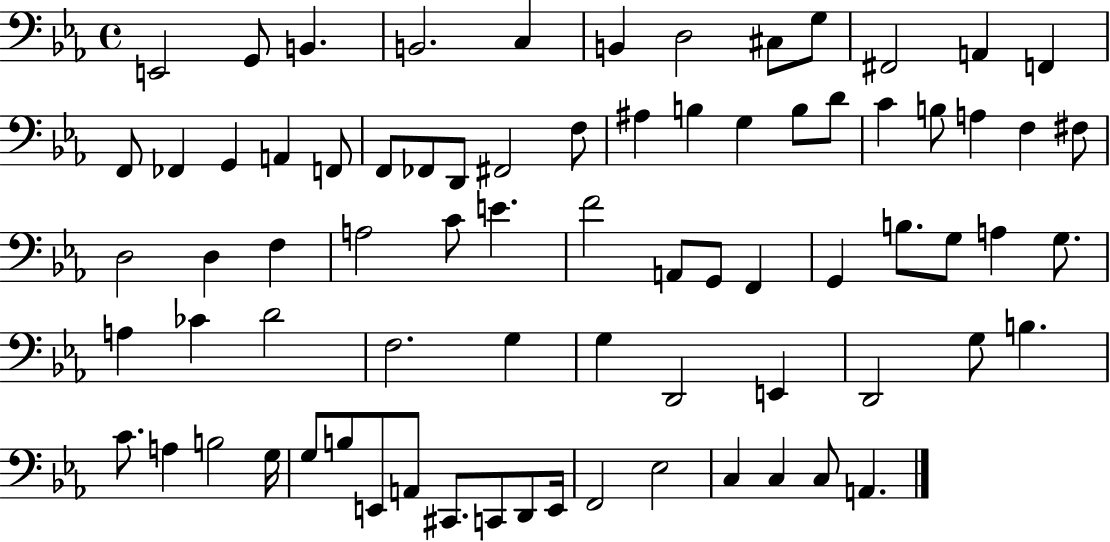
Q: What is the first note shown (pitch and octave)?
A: E2